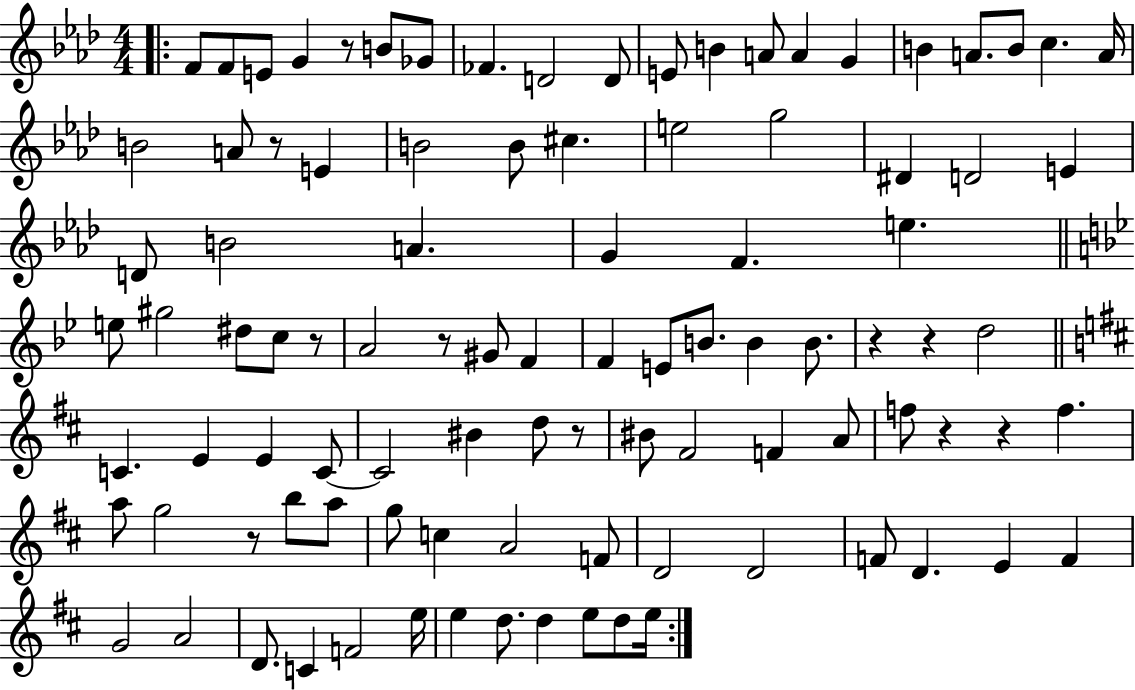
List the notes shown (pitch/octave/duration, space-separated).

F4/e F4/e E4/e G4/q R/e B4/e Gb4/e Fb4/q. D4/h D4/e E4/e B4/q A4/e A4/q G4/q B4/q A4/e. B4/e C5/q. A4/s B4/h A4/e R/e E4/q B4/h B4/e C#5/q. E5/h G5/h D#4/q D4/h E4/q D4/e B4/h A4/q. G4/q F4/q. E5/q. E5/e G#5/h D#5/e C5/e R/e A4/h R/e G#4/e F4/q F4/q E4/e B4/e. B4/q B4/e. R/q R/q D5/h C4/q. E4/q E4/q C4/e C4/h B#4/q D5/e R/e B#4/e F#4/h F4/q A4/e F5/e R/q R/q F5/q. A5/e G5/h R/e B5/e A5/e G5/e C5/q A4/h F4/e D4/h D4/h F4/e D4/q. E4/q F4/q G4/h A4/h D4/e. C4/q F4/h E5/s E5/q D5/e. D5/q E5/e D5/e E5/s